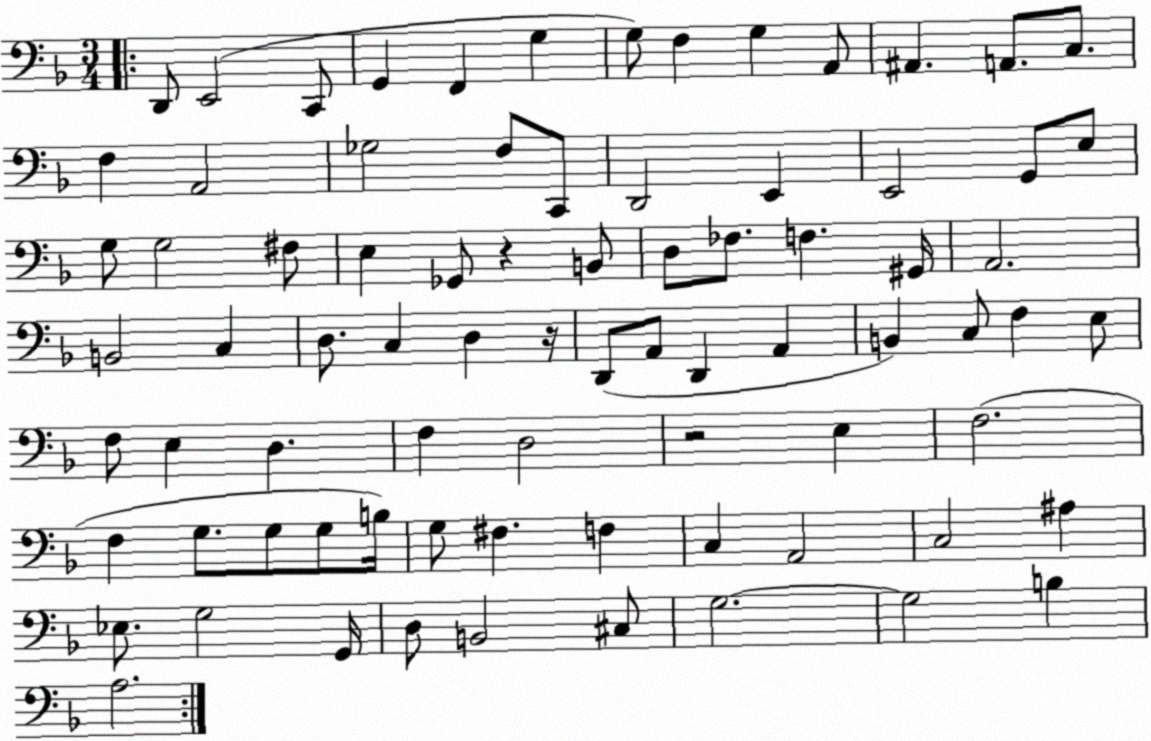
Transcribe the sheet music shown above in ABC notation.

X:1
T:
M:3/4
L:1/8
K:F clef=bass
|: D,, (E,,4 C,, | G,,2 F,,2 G,2 | G,) F,2 G,2 A,, | ^A,,3 =A,,3/2 C,3/2 |
F,2 A,,4 | _G,4 F, C,, | D,,4 E,,2 | E,,4 G,, E, |
G, G,4 ^F, | E,2 _G,, z2 =B,, | D, _F,3/2 =F,3 ^G,,/2 | A,,6 |
=B,,4 C,2 | D,3/2 C,2 D,2 z/2 | (D,, A,, D,,2 A,,2 | =B,,2) C, F,2 E, |
F, E,2 D,3 | F,2 D,4 | z4 E,2 | (F,6 |
F,2 G,3/2 G, G, =B,/2) | G, ^F,3 =F,2 | C,2 A,,4 | C,4 ^A,2 |
_E,3/2 G,4 G,,/2 | D, =B,,4 ^C, | G,6- | G,4 =B,2 |
A,6 :|